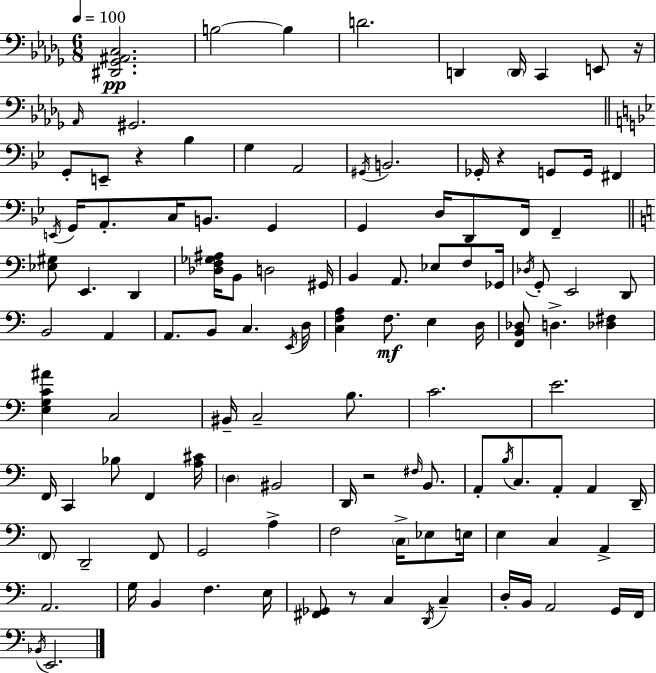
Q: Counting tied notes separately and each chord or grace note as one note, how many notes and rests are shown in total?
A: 118